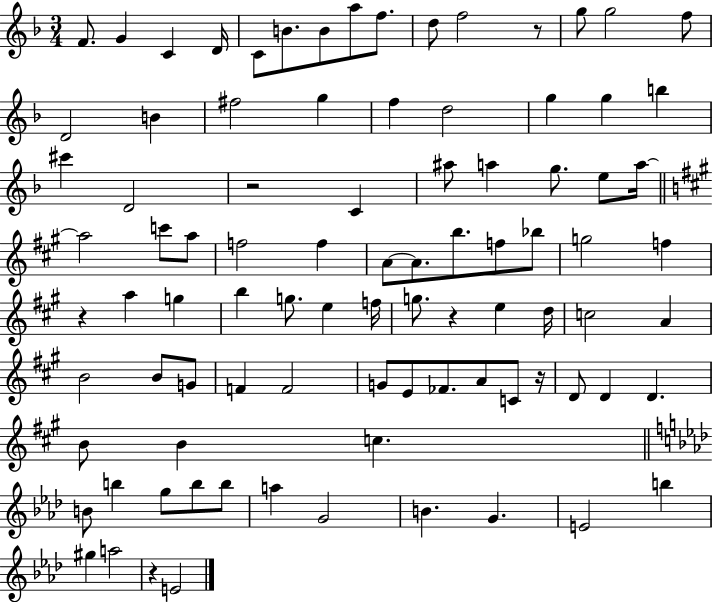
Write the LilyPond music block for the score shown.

{
  \clef treble
  \numericTimeSignature
  \time 3/4
  \key f \major
  f'8. g'4 c'4 d'16 | c'8 b'8. b'8 a''8 f''8. | d''8 f''2 r8 | g''8 g''2 f''8 | \break d'2 b'4 | fis''2 g''4 | f''4 d''2 | g''4 g''4 b''4 | \break cis'''4 d'2 | r2 c'4 | ais''8 a''4 g''8. e''8 a''16~ | \bar "||" \break \key a \major a''2 c'''8 a''8 | f''2 f''4 | a'8~ a'8. b''8. f''8 bes''8 | g''2 f''4 | \break r4 a''4 g''4 | b''4 g''8. e''4 f''16 | g''8. r4 e''4 d''16 | c''2 a'4 | \break b'2 b'8 g'8 | f'4 f'2 | g'8 e'8 fes'8. a'8 c'8 r16 | d'8 d'4 d'4. | \break b'8 b'4 c''4. | \bar "||" \break \key f \minor b'8 b''4 g''8 b''8 b''8 | a''4 g'2 | b'4. g'4. | e'2 b''4 | \break gis''4 a''2 | r4 e'2 | \bar "|."
}